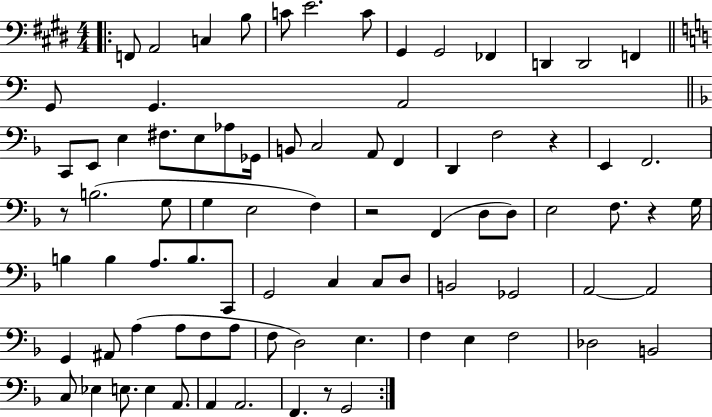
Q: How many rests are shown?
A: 5